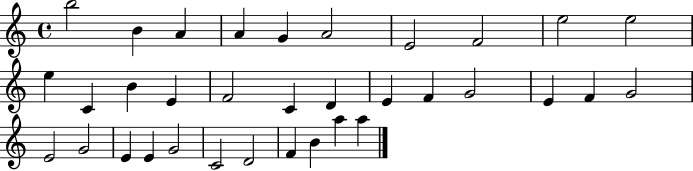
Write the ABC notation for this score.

X:1
T:
M:C
L:1/8
K:C
b4 B2 A2 | A2 G2 A4 | E4 F4 | e4 e4 |
e2 C2 B2 E2 | F4 C2 D2 | E2 F2 G4 | E2 F2 G4 |
E4 G4 | E2 E2 G4 | C4 D4 | F2 B2 a2 a2 |]